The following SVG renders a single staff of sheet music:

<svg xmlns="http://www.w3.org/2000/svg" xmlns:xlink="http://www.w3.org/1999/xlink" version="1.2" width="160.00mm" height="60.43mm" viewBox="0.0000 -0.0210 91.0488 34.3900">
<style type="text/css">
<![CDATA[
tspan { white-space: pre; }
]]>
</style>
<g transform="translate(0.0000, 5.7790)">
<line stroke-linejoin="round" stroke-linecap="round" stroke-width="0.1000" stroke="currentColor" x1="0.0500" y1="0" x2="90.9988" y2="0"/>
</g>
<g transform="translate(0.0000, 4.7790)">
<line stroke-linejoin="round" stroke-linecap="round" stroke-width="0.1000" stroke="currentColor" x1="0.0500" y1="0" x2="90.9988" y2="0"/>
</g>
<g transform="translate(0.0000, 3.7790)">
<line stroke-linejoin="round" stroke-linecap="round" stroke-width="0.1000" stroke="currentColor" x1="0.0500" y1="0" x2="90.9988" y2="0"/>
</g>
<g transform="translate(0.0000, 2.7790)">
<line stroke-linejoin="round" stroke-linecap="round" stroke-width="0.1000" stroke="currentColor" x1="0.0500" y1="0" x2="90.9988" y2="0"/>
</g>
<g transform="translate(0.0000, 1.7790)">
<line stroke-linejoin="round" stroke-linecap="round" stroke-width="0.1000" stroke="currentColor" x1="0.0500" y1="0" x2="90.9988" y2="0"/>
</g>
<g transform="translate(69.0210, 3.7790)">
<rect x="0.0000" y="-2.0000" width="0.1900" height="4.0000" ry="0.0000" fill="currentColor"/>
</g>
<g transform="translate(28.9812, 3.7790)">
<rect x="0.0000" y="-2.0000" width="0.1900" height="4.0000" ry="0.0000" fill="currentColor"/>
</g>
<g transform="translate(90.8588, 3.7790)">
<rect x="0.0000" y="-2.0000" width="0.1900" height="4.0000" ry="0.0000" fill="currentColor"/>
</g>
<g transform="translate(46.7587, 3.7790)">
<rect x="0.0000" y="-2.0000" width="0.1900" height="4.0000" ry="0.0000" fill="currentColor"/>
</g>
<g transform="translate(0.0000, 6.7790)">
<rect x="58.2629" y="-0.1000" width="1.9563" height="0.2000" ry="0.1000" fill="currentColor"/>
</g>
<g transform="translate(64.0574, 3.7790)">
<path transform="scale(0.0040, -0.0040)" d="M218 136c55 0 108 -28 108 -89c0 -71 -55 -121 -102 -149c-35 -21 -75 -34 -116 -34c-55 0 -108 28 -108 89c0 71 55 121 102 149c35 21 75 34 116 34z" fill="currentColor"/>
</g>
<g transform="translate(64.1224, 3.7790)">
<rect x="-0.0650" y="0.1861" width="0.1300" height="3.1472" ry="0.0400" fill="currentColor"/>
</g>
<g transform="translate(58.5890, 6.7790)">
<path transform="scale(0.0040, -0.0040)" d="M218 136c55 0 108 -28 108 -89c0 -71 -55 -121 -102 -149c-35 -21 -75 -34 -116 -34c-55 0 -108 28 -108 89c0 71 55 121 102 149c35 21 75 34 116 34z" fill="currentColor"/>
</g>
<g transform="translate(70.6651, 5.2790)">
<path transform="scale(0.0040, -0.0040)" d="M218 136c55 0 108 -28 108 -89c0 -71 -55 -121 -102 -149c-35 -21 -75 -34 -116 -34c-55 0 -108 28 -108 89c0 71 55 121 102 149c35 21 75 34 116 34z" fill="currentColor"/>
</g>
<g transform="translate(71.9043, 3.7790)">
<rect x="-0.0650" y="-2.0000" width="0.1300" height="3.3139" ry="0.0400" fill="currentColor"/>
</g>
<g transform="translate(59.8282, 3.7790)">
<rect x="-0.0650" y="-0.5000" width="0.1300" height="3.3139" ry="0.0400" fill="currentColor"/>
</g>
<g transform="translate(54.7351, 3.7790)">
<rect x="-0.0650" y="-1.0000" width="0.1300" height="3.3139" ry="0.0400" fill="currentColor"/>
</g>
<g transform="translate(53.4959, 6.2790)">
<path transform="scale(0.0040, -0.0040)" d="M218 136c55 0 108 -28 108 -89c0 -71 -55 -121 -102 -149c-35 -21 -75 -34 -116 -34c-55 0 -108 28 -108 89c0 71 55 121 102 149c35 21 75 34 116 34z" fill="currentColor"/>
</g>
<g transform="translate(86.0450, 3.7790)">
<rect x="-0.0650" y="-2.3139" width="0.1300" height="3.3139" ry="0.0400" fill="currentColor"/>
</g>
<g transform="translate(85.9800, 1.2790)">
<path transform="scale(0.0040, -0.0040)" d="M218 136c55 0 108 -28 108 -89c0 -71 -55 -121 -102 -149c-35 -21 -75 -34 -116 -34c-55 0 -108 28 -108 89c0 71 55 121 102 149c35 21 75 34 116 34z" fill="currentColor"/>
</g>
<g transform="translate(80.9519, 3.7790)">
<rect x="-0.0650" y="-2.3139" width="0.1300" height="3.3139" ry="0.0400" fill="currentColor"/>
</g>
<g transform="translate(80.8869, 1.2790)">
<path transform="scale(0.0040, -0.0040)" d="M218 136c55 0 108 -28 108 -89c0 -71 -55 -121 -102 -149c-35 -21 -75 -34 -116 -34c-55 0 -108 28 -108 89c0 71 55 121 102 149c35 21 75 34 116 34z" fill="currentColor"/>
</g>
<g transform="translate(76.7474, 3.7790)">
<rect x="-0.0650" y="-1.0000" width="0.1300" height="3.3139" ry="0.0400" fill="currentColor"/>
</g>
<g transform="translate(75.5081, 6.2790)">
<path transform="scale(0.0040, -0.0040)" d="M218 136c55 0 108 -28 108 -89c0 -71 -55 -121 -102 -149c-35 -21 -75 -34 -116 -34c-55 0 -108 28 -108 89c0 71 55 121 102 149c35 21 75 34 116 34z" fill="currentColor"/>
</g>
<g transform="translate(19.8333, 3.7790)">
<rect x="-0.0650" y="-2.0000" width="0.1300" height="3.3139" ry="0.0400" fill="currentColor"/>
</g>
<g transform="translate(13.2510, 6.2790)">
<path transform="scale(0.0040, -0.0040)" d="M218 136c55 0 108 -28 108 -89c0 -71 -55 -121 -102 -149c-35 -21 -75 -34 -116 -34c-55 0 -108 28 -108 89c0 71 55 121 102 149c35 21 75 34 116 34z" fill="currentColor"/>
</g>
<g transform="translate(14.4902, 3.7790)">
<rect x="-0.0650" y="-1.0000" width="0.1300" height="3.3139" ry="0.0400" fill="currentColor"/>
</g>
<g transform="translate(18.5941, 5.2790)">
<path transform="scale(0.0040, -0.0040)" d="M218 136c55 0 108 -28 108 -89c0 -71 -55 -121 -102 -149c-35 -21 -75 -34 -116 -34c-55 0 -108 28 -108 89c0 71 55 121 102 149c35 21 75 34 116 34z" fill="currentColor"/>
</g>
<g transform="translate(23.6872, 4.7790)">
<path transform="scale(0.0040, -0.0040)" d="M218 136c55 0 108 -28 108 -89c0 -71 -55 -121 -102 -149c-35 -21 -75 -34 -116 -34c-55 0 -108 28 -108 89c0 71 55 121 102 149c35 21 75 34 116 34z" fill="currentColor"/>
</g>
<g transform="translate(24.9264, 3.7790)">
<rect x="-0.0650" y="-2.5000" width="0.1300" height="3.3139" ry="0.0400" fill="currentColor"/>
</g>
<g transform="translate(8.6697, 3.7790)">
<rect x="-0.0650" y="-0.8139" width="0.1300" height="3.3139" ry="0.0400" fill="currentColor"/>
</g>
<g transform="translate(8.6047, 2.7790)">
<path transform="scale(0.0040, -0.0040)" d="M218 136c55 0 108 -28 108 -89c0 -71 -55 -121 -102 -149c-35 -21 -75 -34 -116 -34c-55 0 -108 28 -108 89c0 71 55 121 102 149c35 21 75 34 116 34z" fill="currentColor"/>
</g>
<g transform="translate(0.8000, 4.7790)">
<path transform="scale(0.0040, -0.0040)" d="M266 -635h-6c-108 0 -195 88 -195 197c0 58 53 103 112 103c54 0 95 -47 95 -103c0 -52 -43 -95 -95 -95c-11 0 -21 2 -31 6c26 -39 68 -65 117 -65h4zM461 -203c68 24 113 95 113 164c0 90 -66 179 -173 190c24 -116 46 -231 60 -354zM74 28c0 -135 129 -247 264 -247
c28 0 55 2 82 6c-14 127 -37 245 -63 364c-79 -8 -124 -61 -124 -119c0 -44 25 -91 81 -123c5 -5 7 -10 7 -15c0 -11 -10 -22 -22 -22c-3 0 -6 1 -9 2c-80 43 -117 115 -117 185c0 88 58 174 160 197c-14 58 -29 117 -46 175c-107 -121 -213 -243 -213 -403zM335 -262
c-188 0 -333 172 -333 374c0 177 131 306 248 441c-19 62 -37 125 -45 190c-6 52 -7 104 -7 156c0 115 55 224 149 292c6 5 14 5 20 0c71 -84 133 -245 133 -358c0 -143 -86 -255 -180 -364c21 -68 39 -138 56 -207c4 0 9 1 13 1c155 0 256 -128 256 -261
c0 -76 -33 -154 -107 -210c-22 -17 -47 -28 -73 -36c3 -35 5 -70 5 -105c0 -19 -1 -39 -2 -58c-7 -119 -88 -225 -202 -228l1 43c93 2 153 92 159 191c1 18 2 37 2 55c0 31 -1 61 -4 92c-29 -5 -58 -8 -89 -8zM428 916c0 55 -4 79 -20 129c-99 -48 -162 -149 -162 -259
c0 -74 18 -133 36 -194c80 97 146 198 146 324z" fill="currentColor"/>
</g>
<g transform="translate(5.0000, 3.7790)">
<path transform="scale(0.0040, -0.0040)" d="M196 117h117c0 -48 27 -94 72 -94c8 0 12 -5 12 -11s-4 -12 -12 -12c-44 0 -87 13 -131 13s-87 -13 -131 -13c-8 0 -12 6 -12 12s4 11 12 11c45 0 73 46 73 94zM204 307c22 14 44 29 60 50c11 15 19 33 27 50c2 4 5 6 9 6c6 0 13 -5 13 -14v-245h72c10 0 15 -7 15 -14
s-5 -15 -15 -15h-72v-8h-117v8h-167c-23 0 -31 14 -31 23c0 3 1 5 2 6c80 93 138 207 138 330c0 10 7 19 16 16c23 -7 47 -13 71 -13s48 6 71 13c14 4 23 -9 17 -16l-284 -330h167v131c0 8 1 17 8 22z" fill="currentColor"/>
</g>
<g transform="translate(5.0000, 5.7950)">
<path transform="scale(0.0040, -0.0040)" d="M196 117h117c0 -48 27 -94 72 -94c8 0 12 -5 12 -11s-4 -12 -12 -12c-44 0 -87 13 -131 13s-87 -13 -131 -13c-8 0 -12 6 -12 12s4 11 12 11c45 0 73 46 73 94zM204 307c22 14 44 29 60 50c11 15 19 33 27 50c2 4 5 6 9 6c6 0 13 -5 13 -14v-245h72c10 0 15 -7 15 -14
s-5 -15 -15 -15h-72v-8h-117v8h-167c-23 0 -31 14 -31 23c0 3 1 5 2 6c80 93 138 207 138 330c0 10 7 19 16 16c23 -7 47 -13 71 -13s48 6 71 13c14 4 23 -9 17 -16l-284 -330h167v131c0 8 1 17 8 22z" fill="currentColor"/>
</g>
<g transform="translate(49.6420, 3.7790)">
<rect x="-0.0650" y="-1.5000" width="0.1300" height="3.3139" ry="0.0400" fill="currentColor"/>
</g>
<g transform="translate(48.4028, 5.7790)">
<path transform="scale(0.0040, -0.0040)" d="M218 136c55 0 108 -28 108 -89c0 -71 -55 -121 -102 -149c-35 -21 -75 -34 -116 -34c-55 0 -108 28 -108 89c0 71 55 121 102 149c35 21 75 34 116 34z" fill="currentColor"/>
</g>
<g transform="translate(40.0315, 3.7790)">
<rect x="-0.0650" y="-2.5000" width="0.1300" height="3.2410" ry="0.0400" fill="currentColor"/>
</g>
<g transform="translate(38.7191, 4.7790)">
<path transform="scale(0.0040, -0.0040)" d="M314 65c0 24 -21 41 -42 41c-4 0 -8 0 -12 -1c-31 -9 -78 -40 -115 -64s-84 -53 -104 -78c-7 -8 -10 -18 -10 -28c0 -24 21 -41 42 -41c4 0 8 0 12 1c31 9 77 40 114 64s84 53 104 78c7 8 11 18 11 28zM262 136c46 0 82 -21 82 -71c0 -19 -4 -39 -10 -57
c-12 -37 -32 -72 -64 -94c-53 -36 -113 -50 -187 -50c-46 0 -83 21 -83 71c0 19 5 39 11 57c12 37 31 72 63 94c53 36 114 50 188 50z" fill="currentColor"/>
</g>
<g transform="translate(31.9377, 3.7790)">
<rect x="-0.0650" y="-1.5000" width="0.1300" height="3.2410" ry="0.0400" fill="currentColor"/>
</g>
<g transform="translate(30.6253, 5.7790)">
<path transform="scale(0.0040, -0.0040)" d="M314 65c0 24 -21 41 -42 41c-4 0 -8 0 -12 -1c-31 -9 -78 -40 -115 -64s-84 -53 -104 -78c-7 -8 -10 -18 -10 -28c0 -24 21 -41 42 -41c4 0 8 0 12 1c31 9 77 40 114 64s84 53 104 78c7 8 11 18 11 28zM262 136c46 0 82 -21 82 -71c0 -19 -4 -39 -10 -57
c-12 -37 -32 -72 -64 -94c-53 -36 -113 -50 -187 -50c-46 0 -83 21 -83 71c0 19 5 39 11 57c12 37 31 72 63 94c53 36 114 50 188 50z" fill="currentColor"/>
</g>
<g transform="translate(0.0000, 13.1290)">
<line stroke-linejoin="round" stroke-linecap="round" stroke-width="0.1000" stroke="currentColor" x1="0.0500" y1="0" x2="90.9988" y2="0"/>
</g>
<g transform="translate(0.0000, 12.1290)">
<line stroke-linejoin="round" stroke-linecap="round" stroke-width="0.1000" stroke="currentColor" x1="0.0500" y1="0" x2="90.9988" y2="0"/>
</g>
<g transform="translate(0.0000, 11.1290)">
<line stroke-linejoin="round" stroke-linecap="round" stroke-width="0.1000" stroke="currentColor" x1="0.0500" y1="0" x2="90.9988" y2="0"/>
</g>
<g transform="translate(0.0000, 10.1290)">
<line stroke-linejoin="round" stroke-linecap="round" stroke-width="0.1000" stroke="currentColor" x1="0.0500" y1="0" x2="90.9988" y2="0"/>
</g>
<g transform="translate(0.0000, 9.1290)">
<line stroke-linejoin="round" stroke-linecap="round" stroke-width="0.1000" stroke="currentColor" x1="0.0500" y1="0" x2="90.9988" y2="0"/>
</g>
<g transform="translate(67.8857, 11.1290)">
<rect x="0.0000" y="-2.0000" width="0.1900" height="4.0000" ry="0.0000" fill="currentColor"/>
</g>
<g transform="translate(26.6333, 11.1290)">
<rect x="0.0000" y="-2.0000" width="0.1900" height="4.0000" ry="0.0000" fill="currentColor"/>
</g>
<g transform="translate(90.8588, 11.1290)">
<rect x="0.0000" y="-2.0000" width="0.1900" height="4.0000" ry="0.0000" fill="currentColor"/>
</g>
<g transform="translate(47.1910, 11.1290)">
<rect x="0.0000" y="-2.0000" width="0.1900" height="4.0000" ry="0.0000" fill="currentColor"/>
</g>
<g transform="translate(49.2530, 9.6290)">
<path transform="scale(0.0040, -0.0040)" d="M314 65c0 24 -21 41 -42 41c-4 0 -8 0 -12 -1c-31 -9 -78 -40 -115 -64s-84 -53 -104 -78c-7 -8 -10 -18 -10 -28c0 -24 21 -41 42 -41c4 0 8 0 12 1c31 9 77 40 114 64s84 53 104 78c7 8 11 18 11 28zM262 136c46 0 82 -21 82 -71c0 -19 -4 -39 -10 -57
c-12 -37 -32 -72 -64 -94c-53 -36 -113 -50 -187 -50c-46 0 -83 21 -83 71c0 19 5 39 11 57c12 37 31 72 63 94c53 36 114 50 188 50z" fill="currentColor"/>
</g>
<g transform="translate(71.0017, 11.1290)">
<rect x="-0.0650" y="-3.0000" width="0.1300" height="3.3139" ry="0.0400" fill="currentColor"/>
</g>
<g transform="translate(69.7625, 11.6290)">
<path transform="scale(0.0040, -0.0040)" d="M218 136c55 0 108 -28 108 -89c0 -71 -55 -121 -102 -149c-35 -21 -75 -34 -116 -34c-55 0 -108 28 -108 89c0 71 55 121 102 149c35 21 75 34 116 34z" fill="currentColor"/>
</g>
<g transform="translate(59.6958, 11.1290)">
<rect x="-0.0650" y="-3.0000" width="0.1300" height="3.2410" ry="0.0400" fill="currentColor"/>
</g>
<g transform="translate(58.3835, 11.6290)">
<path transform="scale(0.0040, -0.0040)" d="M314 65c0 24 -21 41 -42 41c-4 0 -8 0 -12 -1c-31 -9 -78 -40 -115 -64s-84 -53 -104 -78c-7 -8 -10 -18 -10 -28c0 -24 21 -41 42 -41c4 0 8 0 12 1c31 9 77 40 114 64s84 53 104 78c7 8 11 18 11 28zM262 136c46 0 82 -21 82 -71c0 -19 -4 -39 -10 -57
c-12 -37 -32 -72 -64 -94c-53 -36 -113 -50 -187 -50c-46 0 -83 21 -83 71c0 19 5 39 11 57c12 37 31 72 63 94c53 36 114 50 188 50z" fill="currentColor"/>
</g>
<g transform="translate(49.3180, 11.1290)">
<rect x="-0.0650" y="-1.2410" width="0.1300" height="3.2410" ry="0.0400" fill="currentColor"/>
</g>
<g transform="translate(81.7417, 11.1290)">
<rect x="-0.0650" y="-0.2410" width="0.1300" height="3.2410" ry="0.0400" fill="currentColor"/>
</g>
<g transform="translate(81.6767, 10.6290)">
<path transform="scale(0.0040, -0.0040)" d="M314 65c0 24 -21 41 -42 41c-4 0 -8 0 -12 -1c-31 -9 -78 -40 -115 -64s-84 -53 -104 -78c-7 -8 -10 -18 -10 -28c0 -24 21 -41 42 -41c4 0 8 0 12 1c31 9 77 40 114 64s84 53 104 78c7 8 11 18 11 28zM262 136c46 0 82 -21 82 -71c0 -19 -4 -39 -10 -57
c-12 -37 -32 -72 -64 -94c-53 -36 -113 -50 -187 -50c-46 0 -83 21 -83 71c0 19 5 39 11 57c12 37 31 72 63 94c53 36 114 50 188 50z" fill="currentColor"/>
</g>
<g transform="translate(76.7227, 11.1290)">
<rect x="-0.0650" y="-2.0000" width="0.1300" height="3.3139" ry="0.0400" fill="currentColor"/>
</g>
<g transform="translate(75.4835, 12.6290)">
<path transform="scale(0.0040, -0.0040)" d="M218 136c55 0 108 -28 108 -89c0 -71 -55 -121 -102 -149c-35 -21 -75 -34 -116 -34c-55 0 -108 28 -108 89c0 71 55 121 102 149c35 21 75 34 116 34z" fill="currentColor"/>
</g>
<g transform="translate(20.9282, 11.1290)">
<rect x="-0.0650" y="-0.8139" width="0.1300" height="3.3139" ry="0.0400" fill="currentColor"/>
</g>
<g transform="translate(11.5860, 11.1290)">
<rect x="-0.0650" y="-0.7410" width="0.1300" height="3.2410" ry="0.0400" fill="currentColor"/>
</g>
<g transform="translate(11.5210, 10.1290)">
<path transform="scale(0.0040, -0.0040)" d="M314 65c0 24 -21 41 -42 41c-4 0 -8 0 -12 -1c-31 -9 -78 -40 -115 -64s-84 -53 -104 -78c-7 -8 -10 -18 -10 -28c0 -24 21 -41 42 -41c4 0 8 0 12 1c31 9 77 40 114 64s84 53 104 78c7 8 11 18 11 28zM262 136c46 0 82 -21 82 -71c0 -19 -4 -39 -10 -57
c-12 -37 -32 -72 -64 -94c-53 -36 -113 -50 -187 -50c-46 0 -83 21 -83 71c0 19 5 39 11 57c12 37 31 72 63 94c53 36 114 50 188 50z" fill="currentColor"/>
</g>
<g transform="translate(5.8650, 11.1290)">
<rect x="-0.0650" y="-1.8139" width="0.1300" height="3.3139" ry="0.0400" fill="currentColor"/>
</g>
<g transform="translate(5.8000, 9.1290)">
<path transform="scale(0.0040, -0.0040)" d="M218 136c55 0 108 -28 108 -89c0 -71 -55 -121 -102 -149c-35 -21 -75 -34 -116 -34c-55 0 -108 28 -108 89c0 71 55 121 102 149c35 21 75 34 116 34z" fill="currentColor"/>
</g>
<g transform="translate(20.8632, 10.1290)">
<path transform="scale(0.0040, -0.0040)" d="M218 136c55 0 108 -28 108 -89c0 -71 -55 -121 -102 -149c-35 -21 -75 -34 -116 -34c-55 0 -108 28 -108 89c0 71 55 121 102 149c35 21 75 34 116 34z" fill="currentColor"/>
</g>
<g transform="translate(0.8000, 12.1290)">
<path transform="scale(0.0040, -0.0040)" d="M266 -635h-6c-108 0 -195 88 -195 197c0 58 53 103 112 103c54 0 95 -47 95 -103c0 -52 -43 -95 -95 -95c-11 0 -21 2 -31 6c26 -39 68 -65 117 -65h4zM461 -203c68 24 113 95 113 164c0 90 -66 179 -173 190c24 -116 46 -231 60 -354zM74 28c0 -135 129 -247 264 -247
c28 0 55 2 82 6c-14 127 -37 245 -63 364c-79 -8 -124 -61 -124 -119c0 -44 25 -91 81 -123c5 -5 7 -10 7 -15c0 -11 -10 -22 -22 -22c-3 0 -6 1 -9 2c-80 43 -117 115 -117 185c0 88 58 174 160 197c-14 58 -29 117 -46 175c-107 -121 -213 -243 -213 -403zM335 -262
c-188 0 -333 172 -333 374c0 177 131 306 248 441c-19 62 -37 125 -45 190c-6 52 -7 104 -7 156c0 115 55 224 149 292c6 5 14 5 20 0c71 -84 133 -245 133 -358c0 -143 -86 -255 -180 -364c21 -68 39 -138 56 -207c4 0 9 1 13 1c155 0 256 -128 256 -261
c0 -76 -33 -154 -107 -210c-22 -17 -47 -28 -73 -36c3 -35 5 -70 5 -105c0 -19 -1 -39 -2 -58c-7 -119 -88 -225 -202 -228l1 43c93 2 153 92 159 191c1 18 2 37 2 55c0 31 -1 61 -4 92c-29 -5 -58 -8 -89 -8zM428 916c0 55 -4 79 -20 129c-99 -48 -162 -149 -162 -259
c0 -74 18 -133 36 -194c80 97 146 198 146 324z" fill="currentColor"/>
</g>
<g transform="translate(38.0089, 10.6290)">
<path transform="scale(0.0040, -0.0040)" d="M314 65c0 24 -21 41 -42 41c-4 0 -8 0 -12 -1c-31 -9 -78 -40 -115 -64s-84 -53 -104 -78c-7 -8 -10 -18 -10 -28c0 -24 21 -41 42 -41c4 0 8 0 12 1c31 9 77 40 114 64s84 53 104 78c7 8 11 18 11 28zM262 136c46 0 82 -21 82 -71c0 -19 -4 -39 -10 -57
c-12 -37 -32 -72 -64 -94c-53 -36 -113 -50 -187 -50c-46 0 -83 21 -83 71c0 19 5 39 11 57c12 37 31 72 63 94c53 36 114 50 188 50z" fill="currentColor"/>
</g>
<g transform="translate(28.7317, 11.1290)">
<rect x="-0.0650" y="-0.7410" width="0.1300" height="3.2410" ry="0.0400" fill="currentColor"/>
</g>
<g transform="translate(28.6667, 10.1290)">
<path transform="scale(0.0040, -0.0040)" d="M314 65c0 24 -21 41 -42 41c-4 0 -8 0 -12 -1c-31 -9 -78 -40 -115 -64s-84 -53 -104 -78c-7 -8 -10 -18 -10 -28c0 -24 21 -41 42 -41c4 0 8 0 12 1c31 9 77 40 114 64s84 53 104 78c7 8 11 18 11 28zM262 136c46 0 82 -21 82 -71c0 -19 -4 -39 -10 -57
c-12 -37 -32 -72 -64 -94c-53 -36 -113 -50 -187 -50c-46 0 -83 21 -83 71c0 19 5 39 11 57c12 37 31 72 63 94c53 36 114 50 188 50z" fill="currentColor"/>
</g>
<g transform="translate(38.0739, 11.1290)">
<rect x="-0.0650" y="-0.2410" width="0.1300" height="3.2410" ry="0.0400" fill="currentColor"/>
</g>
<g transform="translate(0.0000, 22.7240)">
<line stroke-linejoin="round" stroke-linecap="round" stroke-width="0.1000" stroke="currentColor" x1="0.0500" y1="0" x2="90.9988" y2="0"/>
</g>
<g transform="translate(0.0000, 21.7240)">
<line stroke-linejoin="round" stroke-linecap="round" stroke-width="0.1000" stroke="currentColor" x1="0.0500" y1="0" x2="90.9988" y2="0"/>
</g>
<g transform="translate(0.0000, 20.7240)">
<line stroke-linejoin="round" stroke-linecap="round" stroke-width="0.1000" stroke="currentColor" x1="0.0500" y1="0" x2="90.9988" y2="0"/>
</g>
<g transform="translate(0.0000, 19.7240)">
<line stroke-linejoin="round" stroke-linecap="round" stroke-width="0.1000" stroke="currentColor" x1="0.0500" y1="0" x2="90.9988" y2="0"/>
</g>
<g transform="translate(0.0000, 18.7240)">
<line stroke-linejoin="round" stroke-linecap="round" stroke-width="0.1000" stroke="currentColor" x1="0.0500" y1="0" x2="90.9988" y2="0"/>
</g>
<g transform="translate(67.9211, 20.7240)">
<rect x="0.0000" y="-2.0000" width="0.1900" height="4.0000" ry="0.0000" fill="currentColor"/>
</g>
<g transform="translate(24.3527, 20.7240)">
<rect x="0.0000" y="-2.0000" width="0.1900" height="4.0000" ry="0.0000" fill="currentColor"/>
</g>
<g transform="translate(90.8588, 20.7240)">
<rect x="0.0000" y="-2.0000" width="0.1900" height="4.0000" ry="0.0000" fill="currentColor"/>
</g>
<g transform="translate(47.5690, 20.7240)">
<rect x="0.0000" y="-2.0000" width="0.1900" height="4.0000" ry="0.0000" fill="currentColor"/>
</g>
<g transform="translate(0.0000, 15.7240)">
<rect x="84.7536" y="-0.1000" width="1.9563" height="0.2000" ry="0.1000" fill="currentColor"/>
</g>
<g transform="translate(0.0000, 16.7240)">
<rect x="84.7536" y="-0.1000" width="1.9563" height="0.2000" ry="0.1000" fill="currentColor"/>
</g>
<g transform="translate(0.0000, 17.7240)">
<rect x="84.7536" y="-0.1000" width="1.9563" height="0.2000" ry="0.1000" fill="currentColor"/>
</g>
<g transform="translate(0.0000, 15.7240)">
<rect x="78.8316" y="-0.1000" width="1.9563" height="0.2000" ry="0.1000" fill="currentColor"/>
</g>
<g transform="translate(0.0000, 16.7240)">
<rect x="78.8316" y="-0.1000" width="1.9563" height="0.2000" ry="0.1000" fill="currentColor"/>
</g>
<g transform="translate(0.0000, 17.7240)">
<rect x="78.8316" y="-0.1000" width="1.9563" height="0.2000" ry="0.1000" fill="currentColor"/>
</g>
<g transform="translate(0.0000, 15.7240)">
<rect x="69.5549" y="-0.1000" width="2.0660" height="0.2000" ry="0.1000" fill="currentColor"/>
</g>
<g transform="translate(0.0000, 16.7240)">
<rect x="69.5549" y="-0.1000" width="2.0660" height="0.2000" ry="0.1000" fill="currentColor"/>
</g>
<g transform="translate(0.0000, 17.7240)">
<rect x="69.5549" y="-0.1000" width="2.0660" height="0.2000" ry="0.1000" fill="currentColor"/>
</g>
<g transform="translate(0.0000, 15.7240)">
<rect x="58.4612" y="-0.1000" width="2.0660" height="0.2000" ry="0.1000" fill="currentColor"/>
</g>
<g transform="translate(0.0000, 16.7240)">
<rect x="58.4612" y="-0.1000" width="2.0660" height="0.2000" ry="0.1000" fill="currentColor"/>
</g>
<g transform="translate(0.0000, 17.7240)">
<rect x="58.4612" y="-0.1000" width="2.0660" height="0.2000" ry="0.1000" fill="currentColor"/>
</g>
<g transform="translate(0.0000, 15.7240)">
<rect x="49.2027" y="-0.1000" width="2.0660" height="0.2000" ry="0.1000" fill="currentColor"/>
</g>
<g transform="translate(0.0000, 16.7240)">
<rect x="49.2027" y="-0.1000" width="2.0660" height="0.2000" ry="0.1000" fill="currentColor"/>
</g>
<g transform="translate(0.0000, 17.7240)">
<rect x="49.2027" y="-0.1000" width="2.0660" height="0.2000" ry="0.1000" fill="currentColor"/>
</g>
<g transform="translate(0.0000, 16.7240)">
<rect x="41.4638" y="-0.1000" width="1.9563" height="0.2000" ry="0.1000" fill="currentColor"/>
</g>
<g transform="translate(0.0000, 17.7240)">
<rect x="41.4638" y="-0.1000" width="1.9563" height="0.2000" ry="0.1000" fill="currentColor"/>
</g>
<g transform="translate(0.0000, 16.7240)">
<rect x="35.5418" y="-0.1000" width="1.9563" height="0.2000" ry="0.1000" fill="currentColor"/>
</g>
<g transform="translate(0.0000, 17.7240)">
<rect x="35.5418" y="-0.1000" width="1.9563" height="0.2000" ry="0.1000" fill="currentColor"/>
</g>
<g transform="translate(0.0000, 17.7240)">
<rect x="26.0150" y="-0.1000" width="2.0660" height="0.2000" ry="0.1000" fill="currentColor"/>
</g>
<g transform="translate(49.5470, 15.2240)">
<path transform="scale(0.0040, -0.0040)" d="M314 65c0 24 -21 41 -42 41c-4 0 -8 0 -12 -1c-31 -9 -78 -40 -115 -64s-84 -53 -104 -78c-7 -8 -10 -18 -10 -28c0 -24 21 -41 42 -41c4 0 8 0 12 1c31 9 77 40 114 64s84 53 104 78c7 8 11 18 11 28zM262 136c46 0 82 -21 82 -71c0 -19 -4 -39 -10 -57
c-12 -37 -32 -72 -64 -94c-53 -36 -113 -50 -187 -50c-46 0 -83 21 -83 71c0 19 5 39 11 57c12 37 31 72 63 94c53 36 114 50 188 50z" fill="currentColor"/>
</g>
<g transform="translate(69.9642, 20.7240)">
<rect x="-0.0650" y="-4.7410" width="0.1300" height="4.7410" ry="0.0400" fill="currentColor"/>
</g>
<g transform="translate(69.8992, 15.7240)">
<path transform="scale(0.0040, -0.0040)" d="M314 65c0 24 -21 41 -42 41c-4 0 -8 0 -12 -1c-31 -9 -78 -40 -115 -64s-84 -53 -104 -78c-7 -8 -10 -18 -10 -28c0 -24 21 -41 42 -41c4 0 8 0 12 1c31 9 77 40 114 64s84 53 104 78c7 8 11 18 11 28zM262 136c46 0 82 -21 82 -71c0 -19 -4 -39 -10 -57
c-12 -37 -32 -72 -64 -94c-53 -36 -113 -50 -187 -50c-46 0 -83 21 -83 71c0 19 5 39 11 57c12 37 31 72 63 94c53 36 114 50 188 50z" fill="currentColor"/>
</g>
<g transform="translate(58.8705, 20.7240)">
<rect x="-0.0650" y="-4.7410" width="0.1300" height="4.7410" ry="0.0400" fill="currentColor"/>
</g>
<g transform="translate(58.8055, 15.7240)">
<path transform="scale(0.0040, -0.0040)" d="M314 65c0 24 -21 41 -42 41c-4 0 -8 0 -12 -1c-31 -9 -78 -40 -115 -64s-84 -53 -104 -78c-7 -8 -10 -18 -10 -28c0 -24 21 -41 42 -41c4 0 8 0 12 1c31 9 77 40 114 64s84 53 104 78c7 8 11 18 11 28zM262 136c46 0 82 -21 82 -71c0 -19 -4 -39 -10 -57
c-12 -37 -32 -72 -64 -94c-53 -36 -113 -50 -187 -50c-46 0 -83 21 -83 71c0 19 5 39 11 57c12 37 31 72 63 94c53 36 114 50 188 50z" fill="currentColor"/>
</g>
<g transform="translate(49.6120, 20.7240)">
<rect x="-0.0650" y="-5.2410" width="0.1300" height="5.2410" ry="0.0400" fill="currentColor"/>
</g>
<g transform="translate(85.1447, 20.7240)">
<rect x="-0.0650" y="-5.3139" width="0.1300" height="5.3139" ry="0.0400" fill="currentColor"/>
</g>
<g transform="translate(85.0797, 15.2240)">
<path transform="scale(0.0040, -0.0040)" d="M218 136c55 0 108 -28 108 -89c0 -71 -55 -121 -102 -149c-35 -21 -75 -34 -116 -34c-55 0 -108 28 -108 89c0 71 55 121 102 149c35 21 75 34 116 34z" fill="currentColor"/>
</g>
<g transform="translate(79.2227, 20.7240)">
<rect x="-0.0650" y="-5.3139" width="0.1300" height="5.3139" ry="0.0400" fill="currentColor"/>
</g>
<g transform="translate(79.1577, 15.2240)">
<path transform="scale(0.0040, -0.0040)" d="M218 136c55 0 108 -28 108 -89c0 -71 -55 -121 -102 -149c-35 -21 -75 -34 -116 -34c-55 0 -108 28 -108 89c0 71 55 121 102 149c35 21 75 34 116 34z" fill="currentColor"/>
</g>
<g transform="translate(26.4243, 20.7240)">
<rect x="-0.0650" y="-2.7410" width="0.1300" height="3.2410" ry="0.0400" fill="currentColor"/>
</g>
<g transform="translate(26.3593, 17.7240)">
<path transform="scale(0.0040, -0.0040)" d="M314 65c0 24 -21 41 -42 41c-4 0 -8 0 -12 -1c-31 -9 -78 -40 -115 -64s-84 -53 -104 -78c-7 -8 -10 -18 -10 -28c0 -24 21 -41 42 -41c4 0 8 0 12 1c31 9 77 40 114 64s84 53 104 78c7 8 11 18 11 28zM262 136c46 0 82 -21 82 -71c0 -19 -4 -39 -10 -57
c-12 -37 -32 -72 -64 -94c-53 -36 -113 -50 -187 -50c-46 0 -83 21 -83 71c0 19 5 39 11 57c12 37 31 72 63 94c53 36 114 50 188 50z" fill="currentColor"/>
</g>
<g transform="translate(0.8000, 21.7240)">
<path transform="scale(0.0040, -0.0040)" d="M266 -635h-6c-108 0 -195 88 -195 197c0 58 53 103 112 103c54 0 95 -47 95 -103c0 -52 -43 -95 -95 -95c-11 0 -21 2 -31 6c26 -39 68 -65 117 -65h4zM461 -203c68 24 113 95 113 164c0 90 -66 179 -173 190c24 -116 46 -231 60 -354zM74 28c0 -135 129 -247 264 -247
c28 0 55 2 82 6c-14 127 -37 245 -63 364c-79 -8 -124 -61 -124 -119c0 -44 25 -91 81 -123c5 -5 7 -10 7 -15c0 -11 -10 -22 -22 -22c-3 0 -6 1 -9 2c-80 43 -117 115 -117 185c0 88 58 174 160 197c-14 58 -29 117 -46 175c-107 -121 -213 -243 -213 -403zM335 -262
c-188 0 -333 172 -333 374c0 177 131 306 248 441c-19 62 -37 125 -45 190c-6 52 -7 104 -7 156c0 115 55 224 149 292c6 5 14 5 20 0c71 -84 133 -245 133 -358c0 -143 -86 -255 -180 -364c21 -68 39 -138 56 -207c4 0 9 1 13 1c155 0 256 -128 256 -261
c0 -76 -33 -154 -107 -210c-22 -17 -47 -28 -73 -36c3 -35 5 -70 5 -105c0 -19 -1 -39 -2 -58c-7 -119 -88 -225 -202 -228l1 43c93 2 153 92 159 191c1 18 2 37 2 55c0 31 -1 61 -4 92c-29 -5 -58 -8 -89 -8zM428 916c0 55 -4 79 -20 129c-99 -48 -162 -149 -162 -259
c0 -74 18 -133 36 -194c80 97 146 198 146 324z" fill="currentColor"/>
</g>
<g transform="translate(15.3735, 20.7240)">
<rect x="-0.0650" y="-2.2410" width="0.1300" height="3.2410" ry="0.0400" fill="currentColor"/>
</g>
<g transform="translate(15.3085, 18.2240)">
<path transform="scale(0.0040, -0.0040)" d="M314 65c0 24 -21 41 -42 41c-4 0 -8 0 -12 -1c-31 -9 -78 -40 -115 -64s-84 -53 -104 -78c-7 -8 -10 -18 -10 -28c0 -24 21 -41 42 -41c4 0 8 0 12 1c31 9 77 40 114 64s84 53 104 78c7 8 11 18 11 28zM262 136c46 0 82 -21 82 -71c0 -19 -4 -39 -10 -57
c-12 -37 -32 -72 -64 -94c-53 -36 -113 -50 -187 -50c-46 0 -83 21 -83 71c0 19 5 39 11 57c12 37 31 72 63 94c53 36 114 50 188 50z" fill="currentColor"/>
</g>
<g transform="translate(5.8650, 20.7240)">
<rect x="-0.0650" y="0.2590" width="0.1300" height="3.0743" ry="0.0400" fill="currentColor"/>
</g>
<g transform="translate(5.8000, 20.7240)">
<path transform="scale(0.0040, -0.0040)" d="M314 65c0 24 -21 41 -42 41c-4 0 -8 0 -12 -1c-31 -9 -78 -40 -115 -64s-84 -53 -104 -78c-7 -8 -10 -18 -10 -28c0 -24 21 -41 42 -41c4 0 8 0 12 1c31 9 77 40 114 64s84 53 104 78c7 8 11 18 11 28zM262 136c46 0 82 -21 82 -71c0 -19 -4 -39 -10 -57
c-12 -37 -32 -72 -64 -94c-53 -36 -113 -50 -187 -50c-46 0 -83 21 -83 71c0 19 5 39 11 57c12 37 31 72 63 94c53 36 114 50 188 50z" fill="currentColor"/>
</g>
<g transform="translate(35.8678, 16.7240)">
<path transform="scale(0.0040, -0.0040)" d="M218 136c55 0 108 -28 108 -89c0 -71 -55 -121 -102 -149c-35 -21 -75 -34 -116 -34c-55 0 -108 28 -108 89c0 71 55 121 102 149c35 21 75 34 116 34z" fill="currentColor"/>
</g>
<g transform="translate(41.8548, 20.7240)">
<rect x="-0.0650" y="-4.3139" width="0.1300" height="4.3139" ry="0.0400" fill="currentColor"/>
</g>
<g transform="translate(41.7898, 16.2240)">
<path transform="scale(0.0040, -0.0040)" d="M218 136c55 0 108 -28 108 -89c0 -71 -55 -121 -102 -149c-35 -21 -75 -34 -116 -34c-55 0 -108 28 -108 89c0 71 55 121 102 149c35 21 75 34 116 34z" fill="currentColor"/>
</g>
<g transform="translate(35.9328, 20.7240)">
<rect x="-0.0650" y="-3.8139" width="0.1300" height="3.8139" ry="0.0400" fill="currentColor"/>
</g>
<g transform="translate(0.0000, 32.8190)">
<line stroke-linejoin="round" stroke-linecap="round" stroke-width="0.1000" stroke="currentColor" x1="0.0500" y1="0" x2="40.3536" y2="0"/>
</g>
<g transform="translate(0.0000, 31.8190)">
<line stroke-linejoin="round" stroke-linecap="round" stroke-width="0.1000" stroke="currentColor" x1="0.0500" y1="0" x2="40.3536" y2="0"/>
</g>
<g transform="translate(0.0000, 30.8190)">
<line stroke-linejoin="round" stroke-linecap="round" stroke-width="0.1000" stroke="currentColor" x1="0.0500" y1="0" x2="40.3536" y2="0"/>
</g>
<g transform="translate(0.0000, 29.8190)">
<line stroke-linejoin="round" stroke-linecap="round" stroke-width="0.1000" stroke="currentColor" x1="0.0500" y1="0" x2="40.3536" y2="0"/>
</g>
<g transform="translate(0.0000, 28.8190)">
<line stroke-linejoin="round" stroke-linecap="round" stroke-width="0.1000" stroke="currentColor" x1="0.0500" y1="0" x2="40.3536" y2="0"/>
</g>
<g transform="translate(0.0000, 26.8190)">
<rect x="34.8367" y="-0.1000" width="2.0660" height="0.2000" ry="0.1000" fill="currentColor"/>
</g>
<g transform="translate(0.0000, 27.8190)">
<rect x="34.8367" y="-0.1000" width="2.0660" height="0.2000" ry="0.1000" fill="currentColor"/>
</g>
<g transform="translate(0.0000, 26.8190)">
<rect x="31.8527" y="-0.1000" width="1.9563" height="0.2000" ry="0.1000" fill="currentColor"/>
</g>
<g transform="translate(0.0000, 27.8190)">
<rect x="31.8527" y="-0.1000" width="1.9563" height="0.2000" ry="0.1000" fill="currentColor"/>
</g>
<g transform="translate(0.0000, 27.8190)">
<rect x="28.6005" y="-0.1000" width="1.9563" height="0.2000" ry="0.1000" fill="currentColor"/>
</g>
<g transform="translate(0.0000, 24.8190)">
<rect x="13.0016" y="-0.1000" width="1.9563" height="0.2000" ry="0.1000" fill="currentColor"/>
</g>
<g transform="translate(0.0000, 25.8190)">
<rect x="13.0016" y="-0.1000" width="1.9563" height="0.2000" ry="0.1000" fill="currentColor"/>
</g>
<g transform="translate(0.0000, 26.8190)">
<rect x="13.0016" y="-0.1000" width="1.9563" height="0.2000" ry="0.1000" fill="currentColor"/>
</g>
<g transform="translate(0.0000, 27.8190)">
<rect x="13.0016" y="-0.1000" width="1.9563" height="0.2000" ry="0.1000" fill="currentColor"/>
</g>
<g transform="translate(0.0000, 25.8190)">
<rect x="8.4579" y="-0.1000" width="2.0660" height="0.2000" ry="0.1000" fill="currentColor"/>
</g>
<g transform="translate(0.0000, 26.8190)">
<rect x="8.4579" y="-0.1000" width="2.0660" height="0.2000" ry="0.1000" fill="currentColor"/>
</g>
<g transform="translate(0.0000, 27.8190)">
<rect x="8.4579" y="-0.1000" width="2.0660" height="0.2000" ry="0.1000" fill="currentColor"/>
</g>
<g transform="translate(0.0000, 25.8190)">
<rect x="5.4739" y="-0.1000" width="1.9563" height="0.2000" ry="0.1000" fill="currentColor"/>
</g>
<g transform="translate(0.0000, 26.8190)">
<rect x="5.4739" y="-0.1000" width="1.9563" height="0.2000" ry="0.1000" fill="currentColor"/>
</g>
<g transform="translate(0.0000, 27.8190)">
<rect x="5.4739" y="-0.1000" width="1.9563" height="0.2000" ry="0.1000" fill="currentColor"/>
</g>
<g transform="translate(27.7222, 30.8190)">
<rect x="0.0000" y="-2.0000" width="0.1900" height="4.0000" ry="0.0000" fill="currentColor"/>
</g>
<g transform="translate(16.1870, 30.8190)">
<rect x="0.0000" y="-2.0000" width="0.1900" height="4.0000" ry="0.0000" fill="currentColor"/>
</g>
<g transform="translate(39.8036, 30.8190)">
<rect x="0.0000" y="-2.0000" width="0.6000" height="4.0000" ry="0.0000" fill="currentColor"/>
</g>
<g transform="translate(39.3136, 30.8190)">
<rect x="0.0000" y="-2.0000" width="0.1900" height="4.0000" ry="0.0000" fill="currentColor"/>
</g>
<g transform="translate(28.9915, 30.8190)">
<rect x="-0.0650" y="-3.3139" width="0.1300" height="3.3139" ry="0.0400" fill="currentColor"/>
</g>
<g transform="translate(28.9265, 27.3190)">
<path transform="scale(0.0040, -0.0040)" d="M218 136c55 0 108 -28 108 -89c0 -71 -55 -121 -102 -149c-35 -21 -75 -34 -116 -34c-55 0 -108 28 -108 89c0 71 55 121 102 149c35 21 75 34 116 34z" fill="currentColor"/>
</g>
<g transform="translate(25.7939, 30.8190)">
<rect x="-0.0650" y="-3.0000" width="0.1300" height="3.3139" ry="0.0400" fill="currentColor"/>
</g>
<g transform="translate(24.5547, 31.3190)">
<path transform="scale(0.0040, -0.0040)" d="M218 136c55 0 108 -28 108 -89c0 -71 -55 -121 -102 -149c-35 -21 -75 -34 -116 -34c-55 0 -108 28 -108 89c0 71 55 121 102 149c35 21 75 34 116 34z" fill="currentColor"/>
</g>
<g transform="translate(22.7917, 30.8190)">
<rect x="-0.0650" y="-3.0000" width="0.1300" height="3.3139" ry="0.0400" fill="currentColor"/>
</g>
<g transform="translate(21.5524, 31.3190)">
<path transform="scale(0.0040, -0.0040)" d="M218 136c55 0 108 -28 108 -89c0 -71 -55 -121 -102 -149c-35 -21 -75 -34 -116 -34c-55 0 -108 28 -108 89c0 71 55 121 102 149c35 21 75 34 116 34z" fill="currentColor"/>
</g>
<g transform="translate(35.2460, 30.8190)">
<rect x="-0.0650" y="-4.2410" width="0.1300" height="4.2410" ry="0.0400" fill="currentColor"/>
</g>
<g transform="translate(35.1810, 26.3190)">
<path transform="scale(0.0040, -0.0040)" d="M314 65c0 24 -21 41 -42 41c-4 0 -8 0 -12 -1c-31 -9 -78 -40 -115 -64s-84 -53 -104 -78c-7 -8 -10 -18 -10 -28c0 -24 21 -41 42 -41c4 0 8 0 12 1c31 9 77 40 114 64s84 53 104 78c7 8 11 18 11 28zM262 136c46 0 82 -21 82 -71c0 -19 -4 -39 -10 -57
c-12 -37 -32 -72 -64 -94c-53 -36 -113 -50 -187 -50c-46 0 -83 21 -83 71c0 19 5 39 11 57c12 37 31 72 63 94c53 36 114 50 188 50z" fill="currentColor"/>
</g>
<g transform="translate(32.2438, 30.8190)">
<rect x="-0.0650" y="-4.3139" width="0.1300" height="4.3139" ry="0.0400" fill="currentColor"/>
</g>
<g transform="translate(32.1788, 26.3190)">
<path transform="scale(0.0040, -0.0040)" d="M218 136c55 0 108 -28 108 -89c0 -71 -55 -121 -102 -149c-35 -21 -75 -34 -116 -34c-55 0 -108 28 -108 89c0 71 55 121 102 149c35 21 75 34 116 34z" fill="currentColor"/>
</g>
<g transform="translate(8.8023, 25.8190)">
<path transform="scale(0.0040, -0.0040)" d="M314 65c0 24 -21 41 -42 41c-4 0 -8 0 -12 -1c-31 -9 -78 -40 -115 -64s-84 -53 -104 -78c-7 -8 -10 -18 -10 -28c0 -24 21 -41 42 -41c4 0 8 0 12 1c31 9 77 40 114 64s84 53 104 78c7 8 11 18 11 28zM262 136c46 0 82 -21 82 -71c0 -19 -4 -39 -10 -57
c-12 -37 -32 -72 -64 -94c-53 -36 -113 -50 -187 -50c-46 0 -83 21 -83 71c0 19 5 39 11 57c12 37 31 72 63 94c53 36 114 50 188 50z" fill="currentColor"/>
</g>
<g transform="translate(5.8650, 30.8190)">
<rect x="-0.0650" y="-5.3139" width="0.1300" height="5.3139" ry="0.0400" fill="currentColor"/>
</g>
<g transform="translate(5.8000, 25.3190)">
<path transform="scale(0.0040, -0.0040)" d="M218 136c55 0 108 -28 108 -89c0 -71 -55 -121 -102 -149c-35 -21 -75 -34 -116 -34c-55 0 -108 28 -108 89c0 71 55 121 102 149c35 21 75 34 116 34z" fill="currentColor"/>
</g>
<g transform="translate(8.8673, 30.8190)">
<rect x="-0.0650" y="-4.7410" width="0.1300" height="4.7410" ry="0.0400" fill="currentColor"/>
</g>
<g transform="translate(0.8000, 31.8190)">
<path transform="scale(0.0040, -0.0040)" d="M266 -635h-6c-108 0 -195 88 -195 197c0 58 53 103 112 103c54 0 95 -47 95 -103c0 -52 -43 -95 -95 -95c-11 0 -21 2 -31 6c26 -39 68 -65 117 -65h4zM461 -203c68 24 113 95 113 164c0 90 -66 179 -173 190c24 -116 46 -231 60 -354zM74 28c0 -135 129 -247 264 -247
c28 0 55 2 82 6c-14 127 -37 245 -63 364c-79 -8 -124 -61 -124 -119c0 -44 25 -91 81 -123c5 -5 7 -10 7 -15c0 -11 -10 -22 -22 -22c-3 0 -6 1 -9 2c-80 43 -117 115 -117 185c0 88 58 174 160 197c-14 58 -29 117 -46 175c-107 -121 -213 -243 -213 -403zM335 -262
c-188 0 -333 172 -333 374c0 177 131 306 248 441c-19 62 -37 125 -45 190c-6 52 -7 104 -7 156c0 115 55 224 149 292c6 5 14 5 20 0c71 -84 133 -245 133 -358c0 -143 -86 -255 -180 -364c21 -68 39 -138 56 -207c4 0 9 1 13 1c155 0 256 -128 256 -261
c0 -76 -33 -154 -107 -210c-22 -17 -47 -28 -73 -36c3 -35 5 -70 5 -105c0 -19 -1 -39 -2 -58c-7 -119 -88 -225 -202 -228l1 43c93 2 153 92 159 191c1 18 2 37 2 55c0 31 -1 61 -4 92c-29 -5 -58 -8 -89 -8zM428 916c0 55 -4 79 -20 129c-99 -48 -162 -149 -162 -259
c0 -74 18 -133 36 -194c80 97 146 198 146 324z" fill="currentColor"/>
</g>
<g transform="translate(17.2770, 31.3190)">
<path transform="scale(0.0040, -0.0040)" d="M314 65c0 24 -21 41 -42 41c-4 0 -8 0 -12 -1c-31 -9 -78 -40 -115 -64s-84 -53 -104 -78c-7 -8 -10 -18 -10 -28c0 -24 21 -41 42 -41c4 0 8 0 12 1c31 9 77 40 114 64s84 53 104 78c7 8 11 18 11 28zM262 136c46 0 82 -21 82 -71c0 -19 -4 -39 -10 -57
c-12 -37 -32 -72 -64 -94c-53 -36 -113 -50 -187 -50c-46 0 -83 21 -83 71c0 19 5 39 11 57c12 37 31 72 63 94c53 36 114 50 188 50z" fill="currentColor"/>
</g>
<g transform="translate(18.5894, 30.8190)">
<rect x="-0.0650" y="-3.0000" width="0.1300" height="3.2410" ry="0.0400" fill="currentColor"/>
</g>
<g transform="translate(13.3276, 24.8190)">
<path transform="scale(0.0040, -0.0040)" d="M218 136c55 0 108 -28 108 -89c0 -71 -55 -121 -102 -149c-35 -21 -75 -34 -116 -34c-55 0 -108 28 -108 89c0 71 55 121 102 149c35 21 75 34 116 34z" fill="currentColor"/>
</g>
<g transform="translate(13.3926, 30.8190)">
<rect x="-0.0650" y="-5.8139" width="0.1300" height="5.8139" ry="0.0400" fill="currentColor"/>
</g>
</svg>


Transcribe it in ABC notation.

X:1
T:
M:4/4
L:1/8
K:C
d2 D2 F2 G2 | E4 G4 | E2 D2 C2 B2 | F2 D2 g2 g2 |
f2 d4 d2 | d4 c4 | e4 A4 | A2 F2 c4 |
B4 g4 | a4 c'2 d'2 | f'4 e'4 | e'4 f'2 f'2 |
f'2 e'4 g'2 | A4 A2 A2 | b2 d'2 d'4 |]